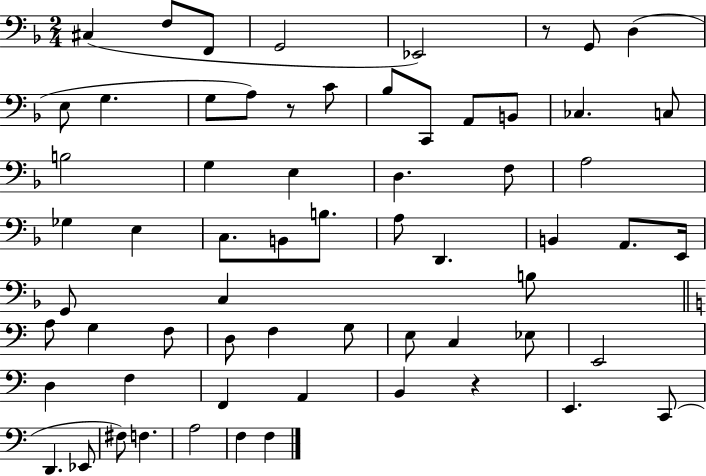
{
  \clef bass
  \numericTimeSignature
  \time 2/4
  \key f \major
  cis4( f8 f,8 | g,2 | ees,2) | r8 g,8 d4( | \break e8 g4. | g8 a8) r8 c'8 | bes8 c,8 a,8 b,8 | ces4. c8 | \break b2 | g4 e4 | d4. f8 | a2 | \break ges4 e4 | c8. b,8 b8. | a8 d,4. | b,4 a,8. e,16 | \break g,8 c4 b8 | \bar "||" \break \key a \minor a8 g4 f8 | d8 f4 g8 | e8 c4 ees8 | e,2 | \break d4 f4 | f,4 a,4 | b,4 r4 | e,4. c,8( | \break d,4. ees,8 | fis8) f4. | a2 | f4 f4 | \break \bar "|."
}